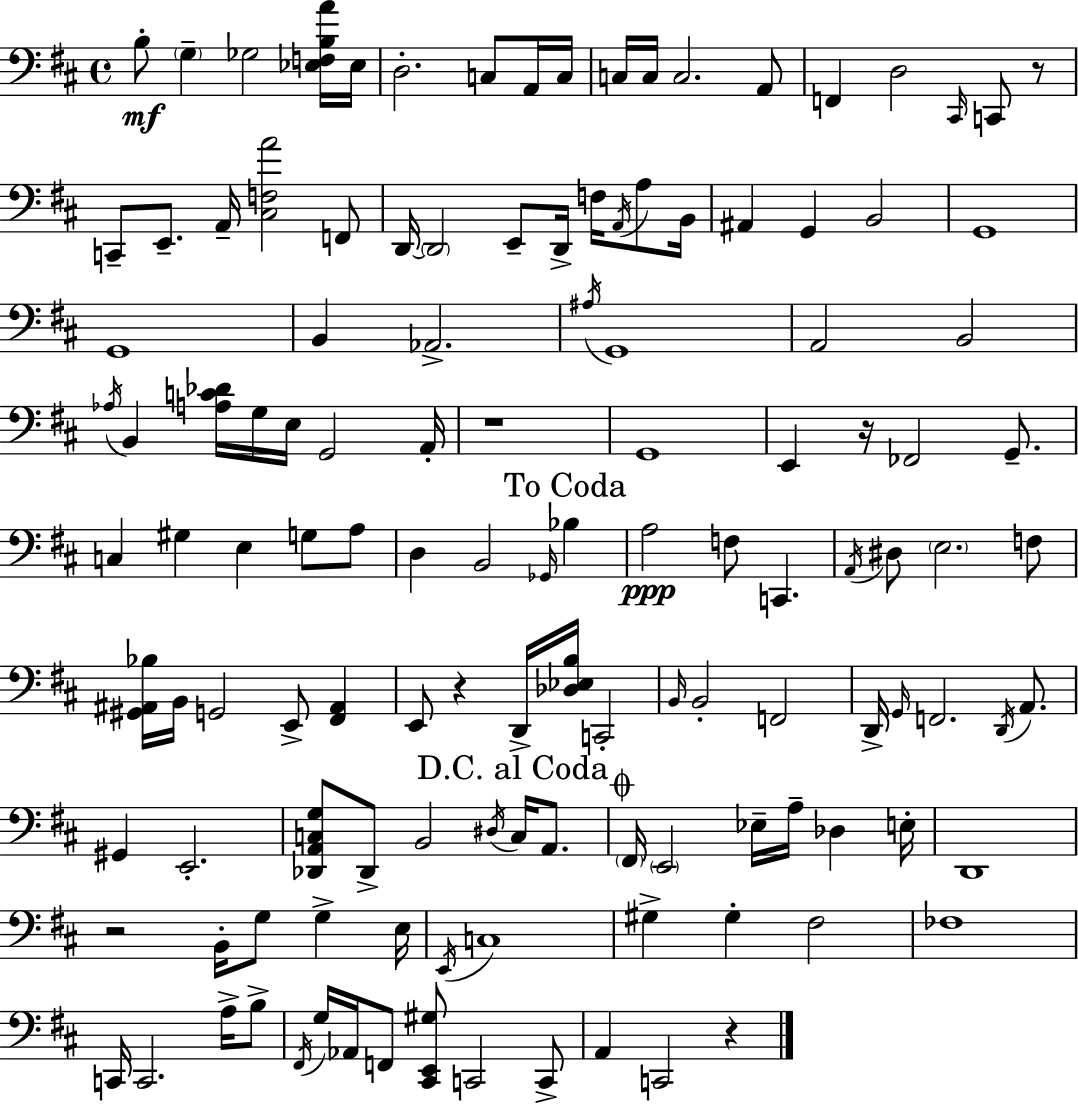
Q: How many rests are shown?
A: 6